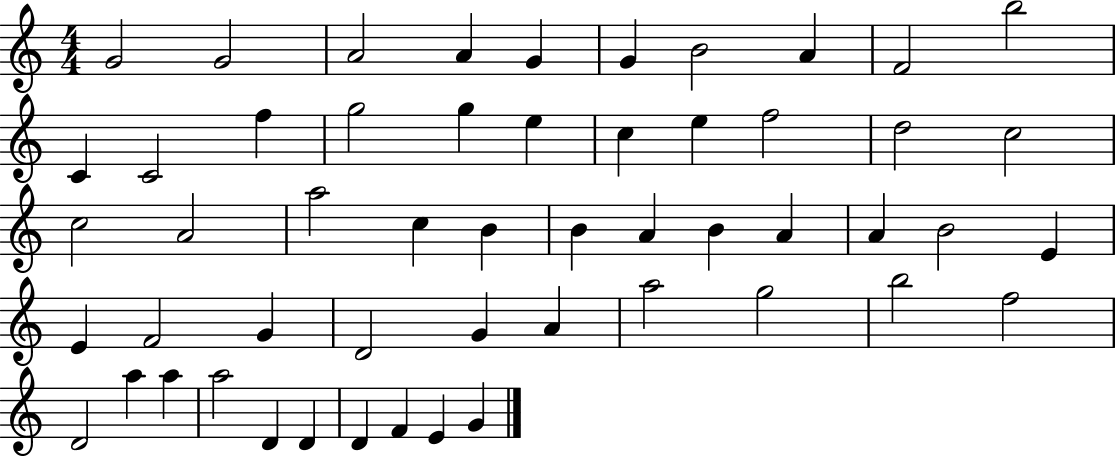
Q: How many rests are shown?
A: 0